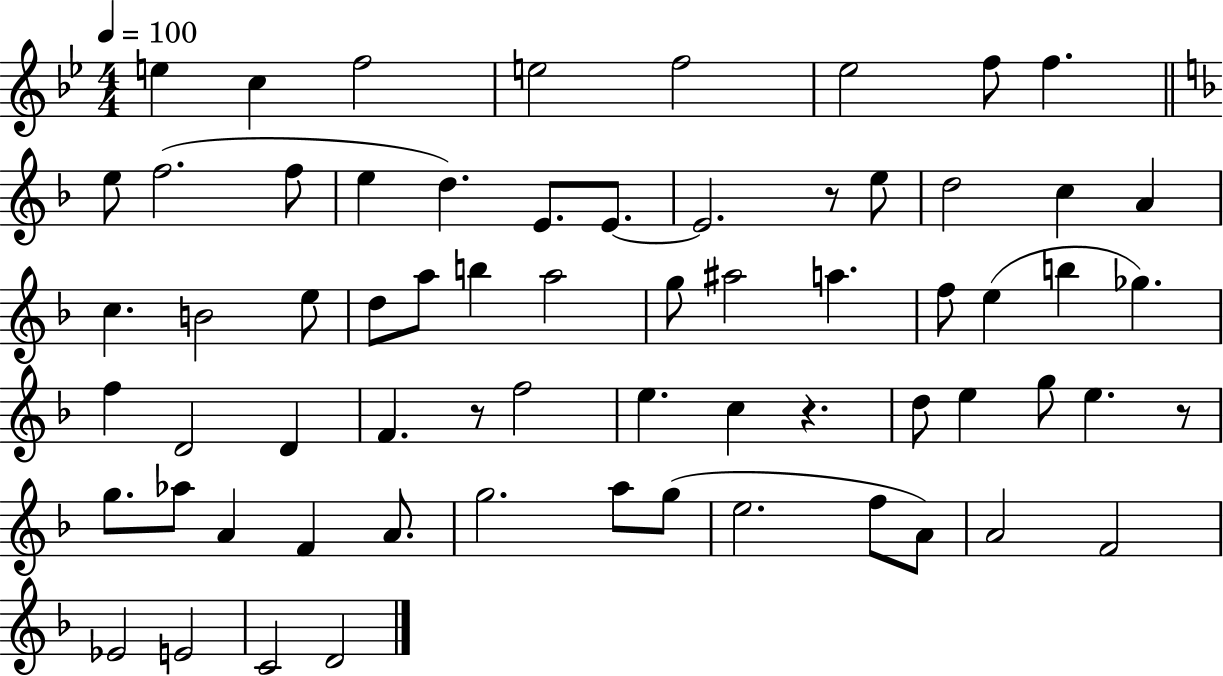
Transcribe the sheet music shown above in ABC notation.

X:1
T:
M:4/4
L:1/8
Q:1/4=100
K:Bb
=e2 c2 f4 | =e4 f4 | e4 f f3 ||
K:F
e (f6 f | e2 d3) E3/2 E3/2- | E6 z e | d4 c2 A2 |
c3 =B4 e | d a =b2 a4 | g ^a4 =a3 | f (e2 =b2 _g3) |
f2 D4 D2 | F3 z f4 | e3 c2 z3 | d e2 g e3 z |
g3/2 _a =A2 F2 =A3/2 | g6 a (g | e6 f A) | A4 F4 |
_E4 =E4 | C4 D4 |]